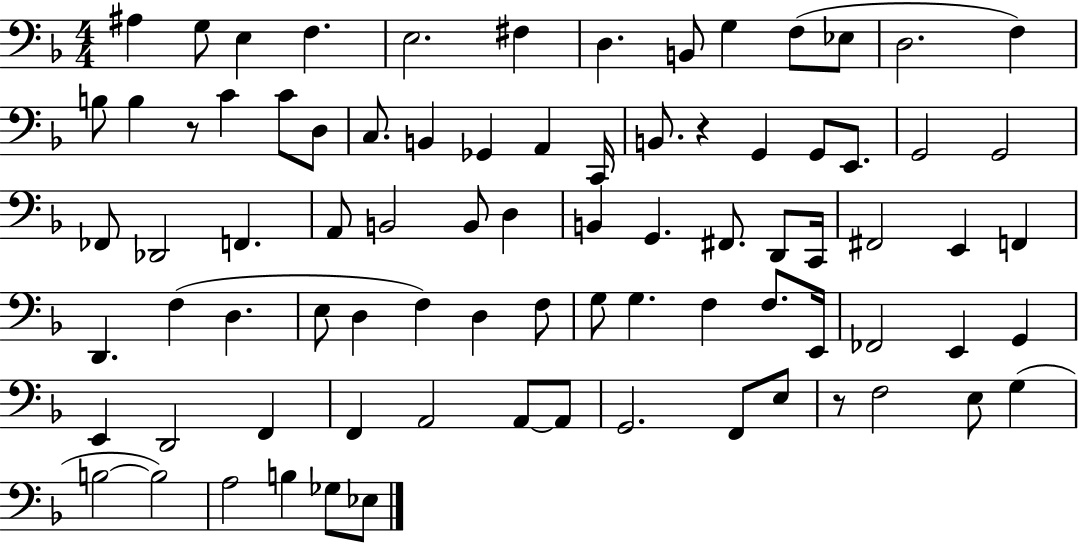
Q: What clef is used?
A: bass